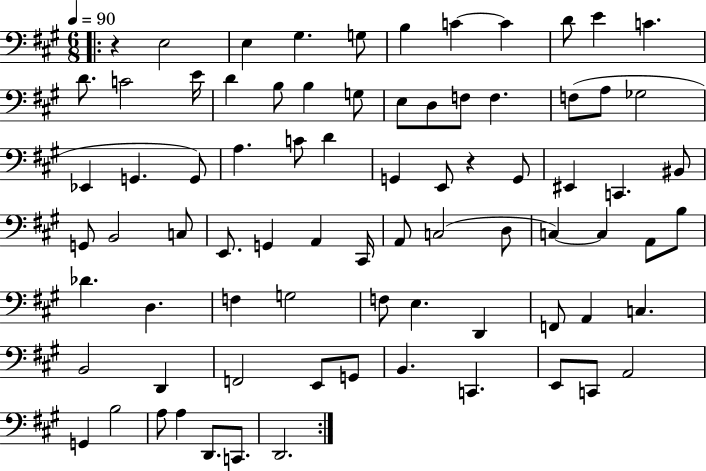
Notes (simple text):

R/q E3/h E3/q G#3/q. G3/e B3/q C4/q C4/q D4/e E4/q C4/q. D4/e. C4/h E4/s D4/q B3/e B3/q G3/e E3/e D3/e F3/e F3/q. F3/e A3/e Gb3/h Eb2/q G2/q. G2/e A3/q. C4/e D4/q G2/q E2/e R/q G2/e E#2/q C2/q. B#2/e G2/e B2/h C3/e E2/e. G2/q A2/q C#2/s A2/e C3/h D3/e C3/q C3/q A2/e B3/e Db4/q. D3/q. F3/q G3/h F3/e E3/q. D2/q F2/e A2/q C3/q. B2/h D2/q F2/h E2/e G2/e B2/q. C2/q. E2/e C2/e A2/h G2/q B3/h A3/e A3/q D2/e. C2/e. D2/h.